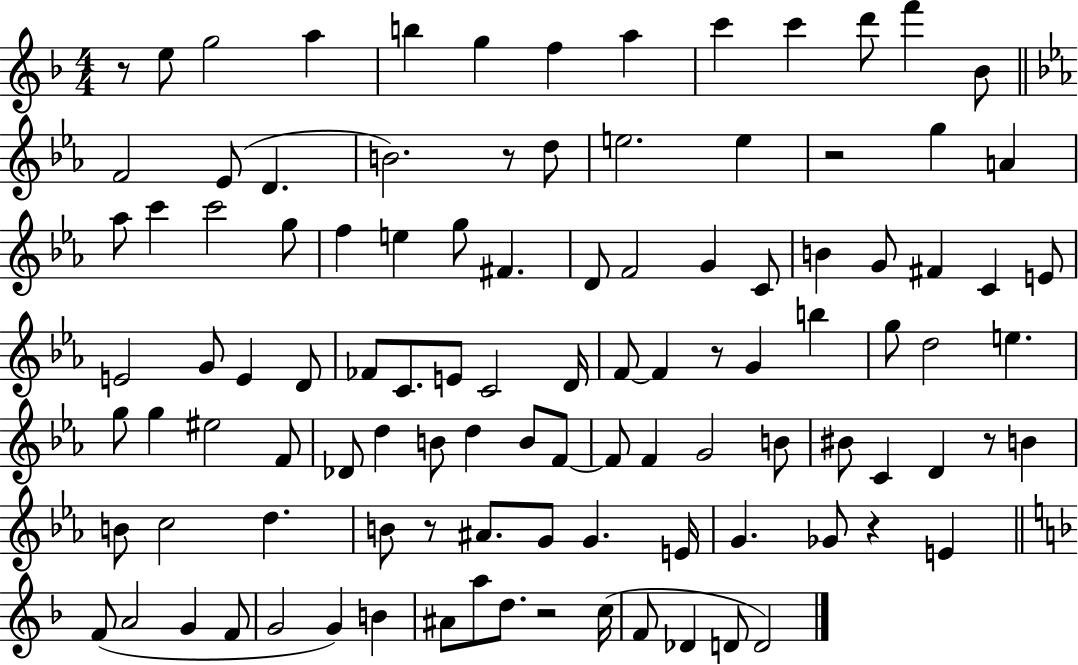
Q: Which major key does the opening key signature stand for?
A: F major